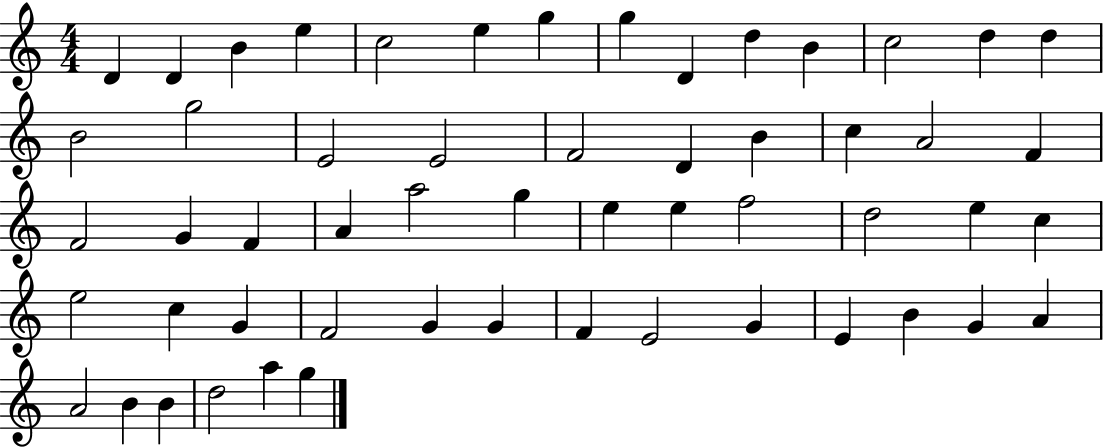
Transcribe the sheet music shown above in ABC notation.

X:1
T:
M:4/4
L:1/8
K:C
D2 D2 B2 e2 | c4 e2 g2 | g2 D2 d2 B2 | c4 d2 d2 |
B4 g4 | E4 E4 | F4 D2 B2 | c2 A4 F2 |
F4 G2 F2 | A2 a4 g2 | e2 e2 f4 | d4 e2 c2 |
e4 c2 G2 | F4 G2 G2 | F2 E4 G2 | E2 B2 G2 A2 |
A4 B2 B2 | d4 a2 g2 |]